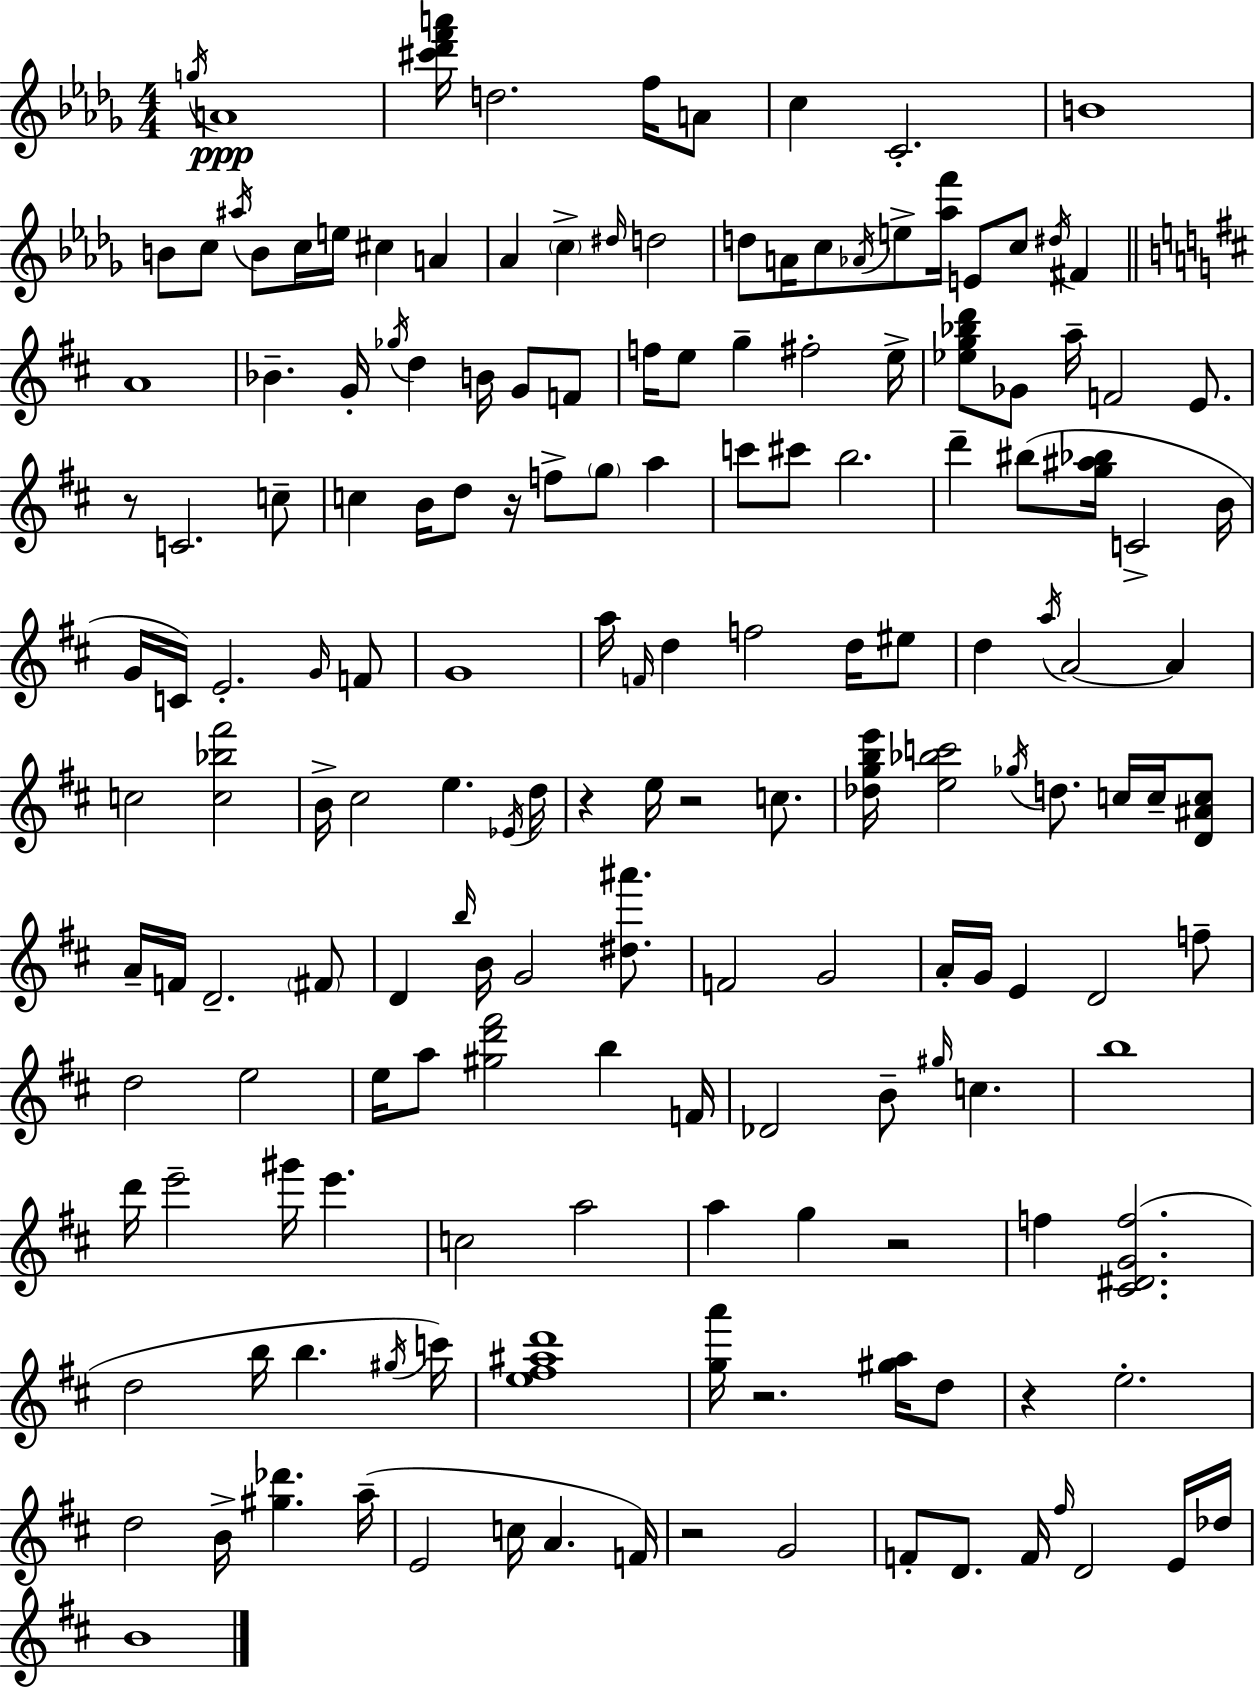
{G5/s} A4/w [C#6,Db6,F6,A6]/s D5/h. F5/s A4/e C5/q C4/h. B4/w B4/e C5/e {A#5/s} B4/e C5/s E5/s C#5/q A4/q Ab4/q C5/q {D#5/s} D5/h D5/e A4/s C5/e {Ab4/s} E5/e [Ab5,F6]/s E4/e C5/e {D#5/s} F#4/q A4/w Bb4/q. G4/s {Gb5/s} D5/q B4/s G4/e F4/e F5/s E5/e G5/q F#5/h E5/s [Eb5,G5,Bb5,D6]/e Gb4/e A5/s F4/h E4/e. R/e C4/h. C5/e C5/q B4/s D5/e R/s F5/e G5/e A5/q C6/e C#6/e B5/h. D6/q B#5/e [G5,A#5,Bb5]/s C4/h B4/s G4/s C4/s E4/h. {G4/s} F4/e G4/w A5/s {F4/s} D5/q F5/h D5/s E#5/e D5/q {A5/s} A4/h A4/q C5/h [C5,Bb5,F#6]/h B4/s C#5/h E5/q. {Eb4/s} D5/s R/q E5/s R/h C5/e. [Db5,G5,B5,E6]/s [E5,Bb5,C6]/h {Gb5/s} D5/e. C5/s C5/s [D4,A#4,C5]/e A4/s F4/s D4/h. F#4/e D4/q {B5/s} B4/s G4/h [D#5,A#6]/e. F4/h G4/h A4/s G4/s E4/q D4/h F5/e D5/h E5/h E5/s A5/e [G#5,D6,F#6]/h B5/q F4/s Db4/h B4/e {G#5/s} C5/q. B5/w D6/s E6/h G#6/s E6/q. C5/h A5/h A5/q G5/q R/h F5/q [C#4,D#4,G4,F5]/h. D5/h B5/s B5/q. {G#5/s} C6/s [E5,F#5,A#5,D6]/w [G5,A6]/s R/h. [G#5,A5]/s D5/e R/q E5/h. D5/h B4/s [G#5,Db6]/q. A5/s E4/h C5/s A4/q. F4/s R/h G4/h F4/e D4/e. F4/s {F#5/s} D4/h E4/s Db5/s B4/w